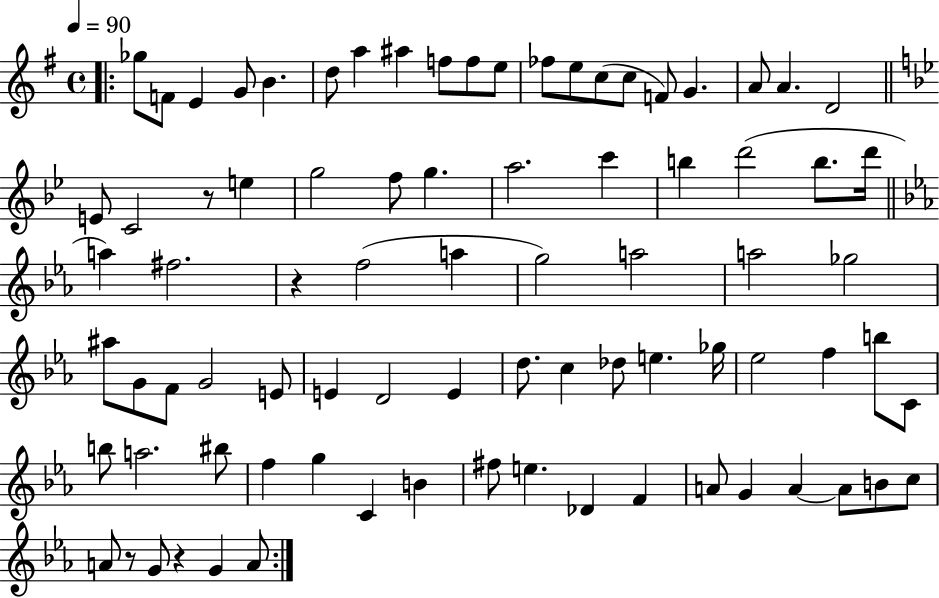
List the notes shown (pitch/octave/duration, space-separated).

Gb5/e F4/e E4/q G4/e B4/q. D5/e A5/q A#5/q F5/e F5/e E5/e Fb5/e E5/e C5/e C5/e F4/e G4/q. A4/e A4/q. D4/h E4/e C4/h R/e E5/q G5/h F5/e G5/q. A5/h. C6/q B5/q D6/h B5/e. D6/s A5/q F#5/h. R/q F5/h A5/q G5/h A5/h A5/h Gb5/h A#5/e G4/e F4/e G4/h E4/e E4/q D4/h E4/q D5/e. C5/q Db5/e E5/q. Gb5/s Eb5/h F5/q B5/e C4/e B5/e A5/h. B#5/e F5/q G5/q C4/q B4/q F#5/e E5/q. Db4/q F4/q A4/e G4/q A4/q A4/e B4/e C5/e A4/e R/e G4/e R/q G4/q A4/e